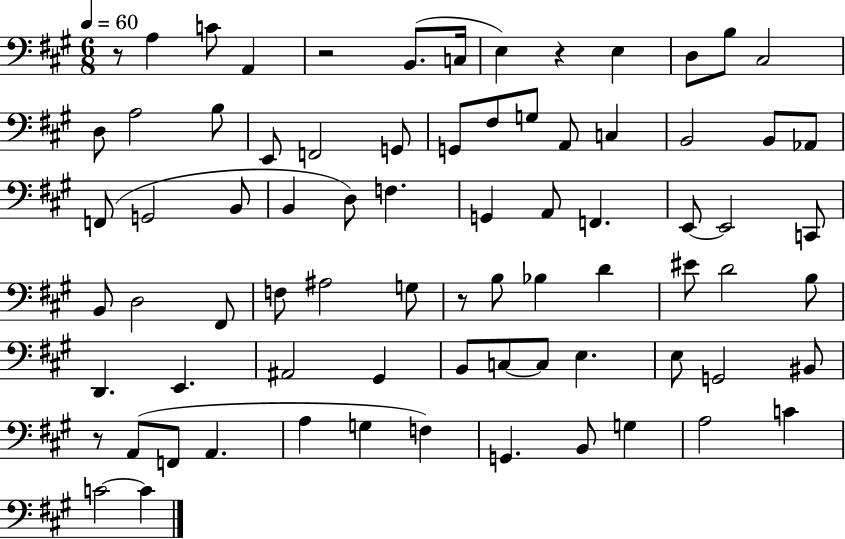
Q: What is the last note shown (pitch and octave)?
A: C4